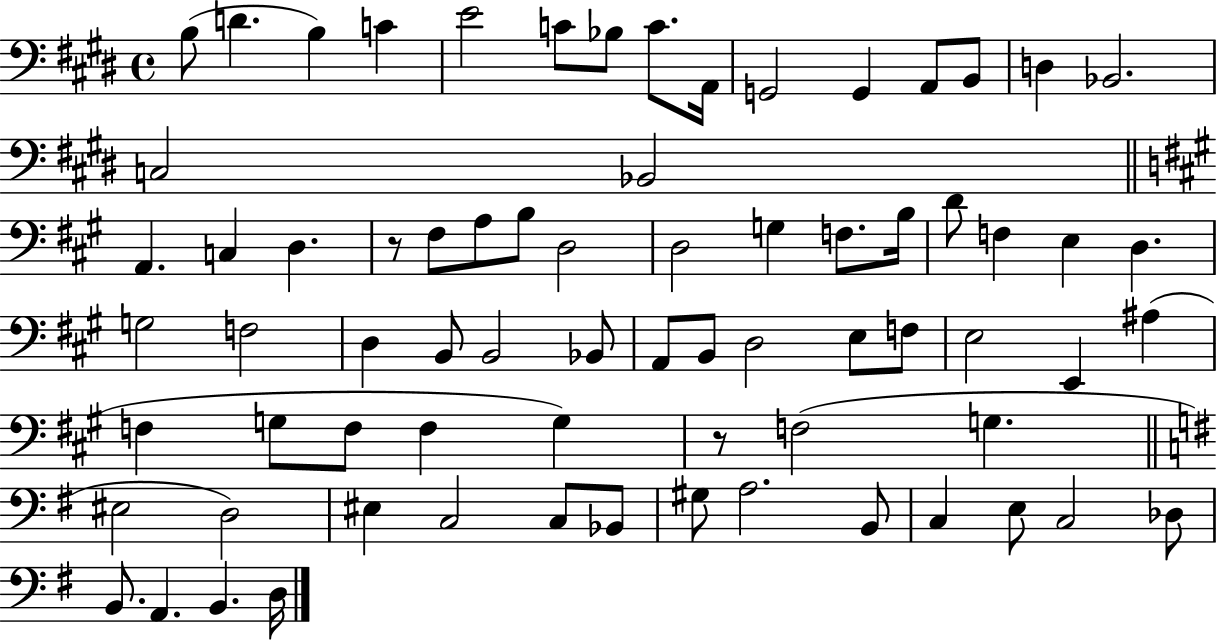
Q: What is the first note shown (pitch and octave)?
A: B3